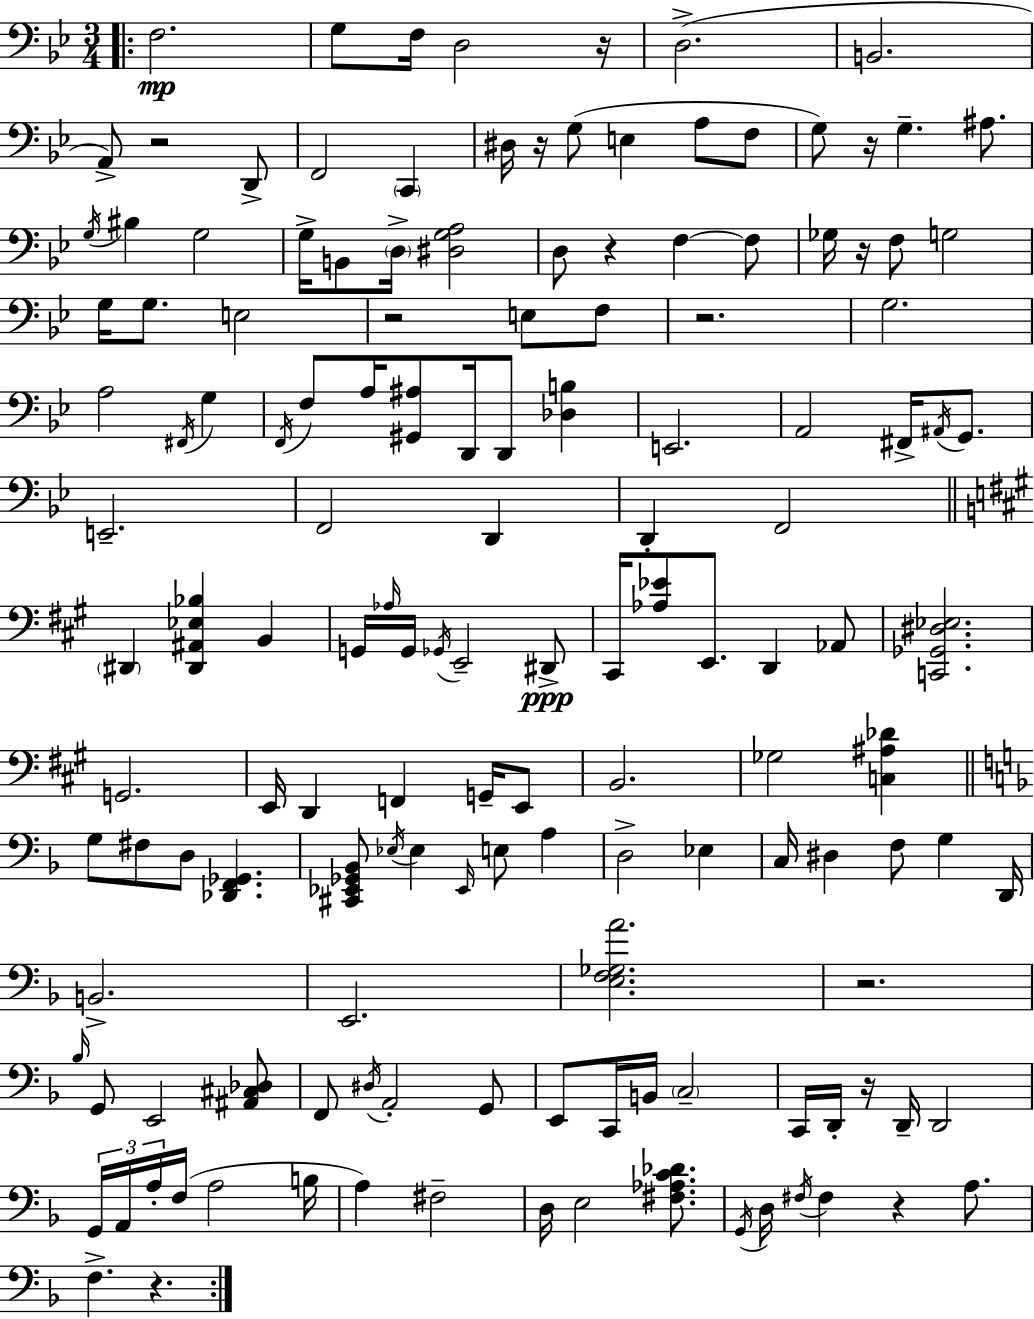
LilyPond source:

{
  \clef bass
  \numericTimeSignature
  \time 3/4
  \key bes \major
  \repeat volta 2 { \bar ".|:" f2.\mp | g8 f16 d2 r16 | d2.->( | b,2. | \break a,8->) r2 d,8-> | f,2 \parenthesize c,4 | dis16 r16 g8( e4 a8 f8 | g8) r16 g4.-- ais8. | \break \acciaccatura { g16 } bis4 g2 | g16-> b,8 \parenthesize d16-> <dis g a>2 | d8 r4 f4~ f8 | ges16 r16 f8 g2 | \break g16 g8. e2 | r2 e8 f8 | r2. | g2. | \break a2 \acciaccatura { fis,16 } g4 | \acciaccatura { f,16 } f8 a16 <gis, ais>8 d,16 d,8 <des b>4 | e,2. | a,2 fis,16-> \acciaccatura { ais,16 } g,8. | \break e,2.-- | f,2 d,4 | d,4-. f,2 | \bar "||" \break \key a \major \parenthesize dis,4 <dis, ais, ees bes>4 b,4 | g,16 \grace { aes16 } g,16 \acciaccatura { ges,16 } e,2-- dis,8->\ppp | cis,16 <aes ees'>8 e,8. d,4 aes,8 | <c, ges, dis ees>2. | \break g,2. | e,16 d,4 f,4 g,16-- e,8 | b,2. | ges2 <c ais des'>4 | \break \bar "||" \break \key d \minor g8 fis8 d8 <des, f, ges,>4. | <cis, ees, ges, bes,>8 \acciaccatura { ees16 } ees4 \grace { ees,16 } e8 a4 | d2-> ees4 | c16 dis4 f8 g4 d,16 | \break b,2.-> | e,2. | <e f ges a'>2. | r2. | \break \grace { bes16 } g,8 e,2 <ais, cis des>8 | f,8 \acciaccatura { dis16 } a,2-. g,8 | e,8 c,16 b,16 \parenthesize c2-- | c,16 d,16-. r16 d,16-- d,2 | \break \tuplet 3/2 { g,16 a,16 a16-. } f16( a2 b16 | a4) fis2-- | d16 e2 <fis aes c' des'>8. | \acciaccatura { g,16 } d16 \acciaccatura { fis16 } fis4 r4 a8. | \break f4.-> r4. | }
}